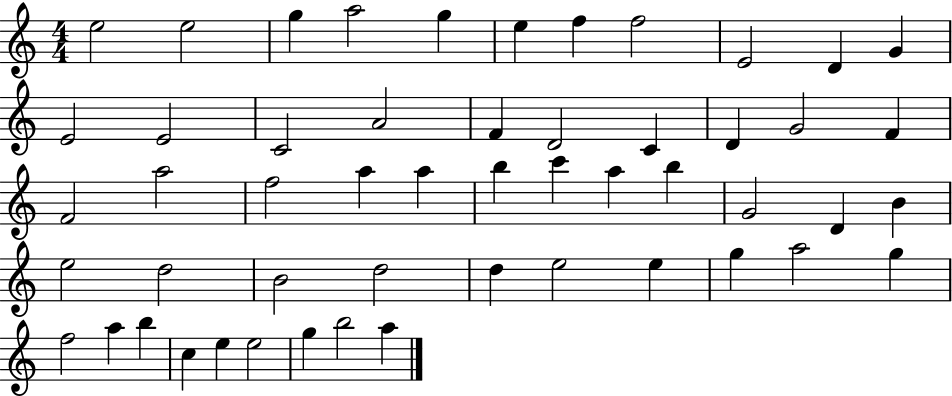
X:1
T:
M:4/4
L:1/8
K:C
e4 e4 | g2 a4 g2 | e2 f2 f4 | E4 D2 G2 |
E4 E4 | C4 A4 | F2 D4 C2 | D2 G4 F2 |
F4 a4 | f4 a2 a2 | b2 c'2 a2 b2 | G4 D2 B2 |
e4 d4 | B4 d4 | d2 e4 e2 | g2 a4 g2 |
f4 a2 b2 | c2 e2 e4 | g2 b4 a2 |]